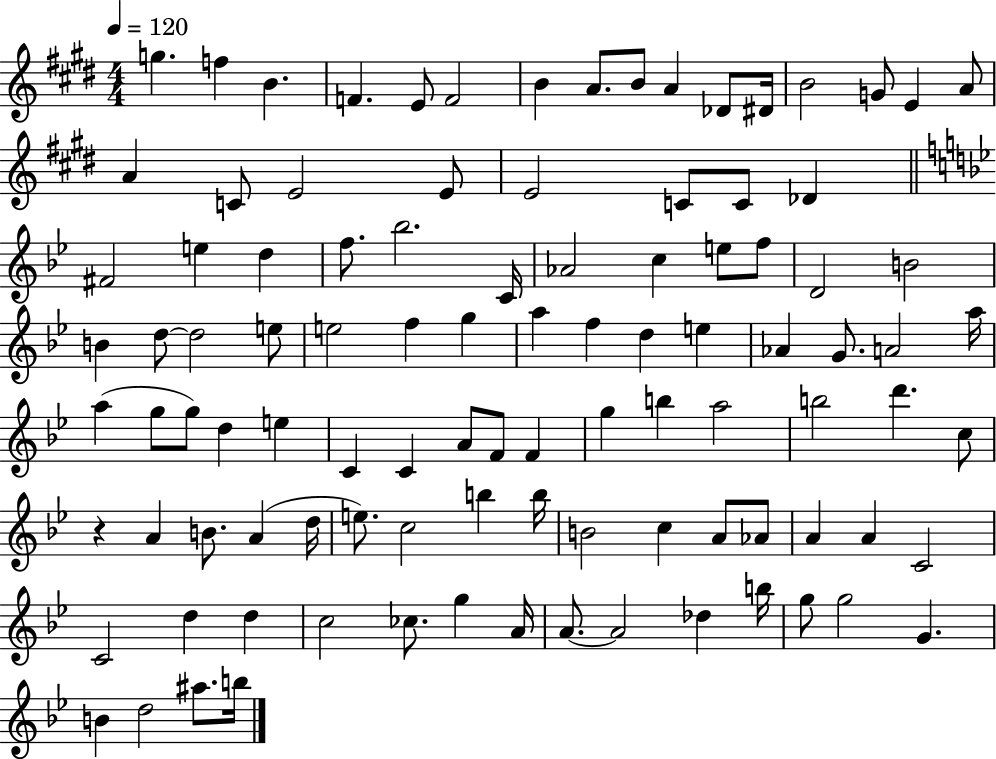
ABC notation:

X:1
T:
M:4/4
L:1/8
Q:1/4=120
K:E
=g3 =f2 B3 | =F3 E =F4 | B2 A3/2 B A2 _D ^D/2 | B4 =G E2 A |
A2 =C E4 E | E4 =C =C _D2 ||
K:Bb
^F4 =e2 d2 | f3/2 b6 C/2 | _A4 c2 =e f | D4 =B4 |
=B2 d- d4 =e | =e4 f2 g2 | a2 f2 d2 =e2 | _A2 G3/2 =A4 =a/2 |
(a2 g g) d2 =e2 | C2 C2 A F F2 | g2 =b2 a4 | =b4 d'3 c |
z2 A2 =B3/2 (A2 d/2 | =e3/2) c4 =b2 =b/2 | =B4 c2 A _A | A2 A2 C4 |
C4 d2 d2 | c4 _c3/2 g2 A/2 | A3/2- A4 _d2 =b/2 | g g4 G3 |
=B2 d4 ^a3/2 =b/2 |]